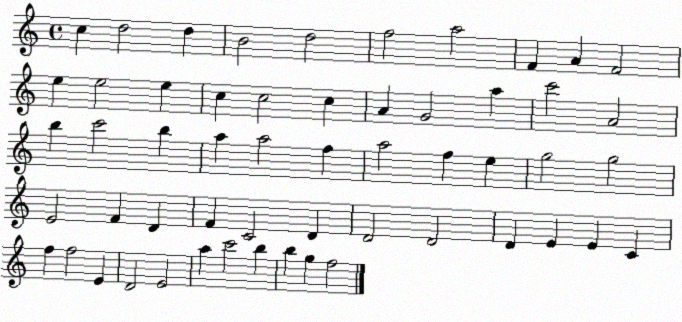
X:1
T:
M:C
L:1/8
K:C
c2 d4 d2 | B4 d4 | f4 a4 | F2 A2 F4 |
e2 e4 e2 | c2 c4 c2 | A2 G4 a2 | c'4 A4 |
b2 c'4 b2 | a2 a4 f2 | a4 f2 e2 | g4 g4 |
E4 F2 D2 | F2 C4 D2 | D4 D4 | D2 E2 E2 C2 |
f2 f4 E2 | D4 E4 | a2 c'4 b2 | b2 g2 f4 |]